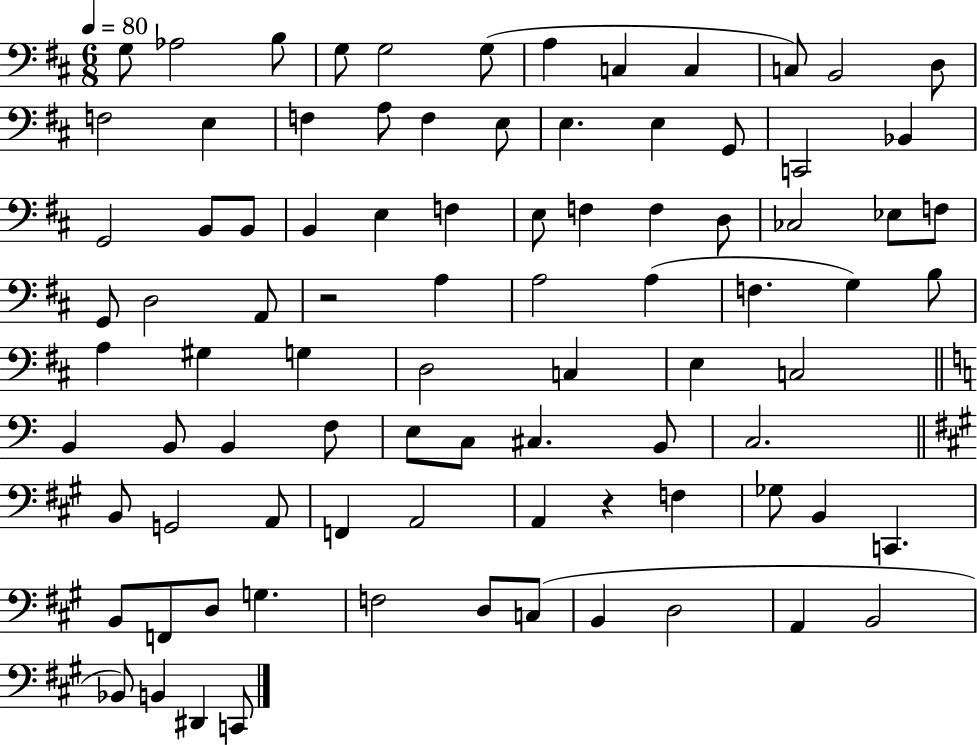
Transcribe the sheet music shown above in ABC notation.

X:1
T:
M:6/8
L:1/8
Q:1/4=80
K:D clef=bass
G, _A,4 B, | G, G,4 (G, | A,2 =C,2 =C,2 | =C,) B,,4 D, |
=F,4 E,2 | =F,2 A, =F,2 E, | E,3 E,2 G,, | =C,,4 _B,,2 |
G,,4 B,, B,, | B,,2 E,2 =F,2 | E, =F,2 =F,2 D, | _C,4 _E, =F, |
G,, D,4 A,, | z4 A,2 | A,4 (A,2 | =F,3 G,2) B, |
A,2 ^G,2 =G,2 | D,4 =C,2 | E,2 =C,4 ||
K:Am clef=bass
B,,2 B,, B,,2 F, | E, C, ^C,3 B,, | C,6 ||
K:A clef=bass
B,, =G,,4 A,, | =F,,2 A,,4 | A,,2 z2 =F,2 | _G, B,,2 =C,,3 |
B,, =F,, D, =G,3 | =F,4 D, (=C, | B,,2 D,4 | A,,2 B,,4 |
_B,,) =B,,2 ^D,,2 =C,, |]